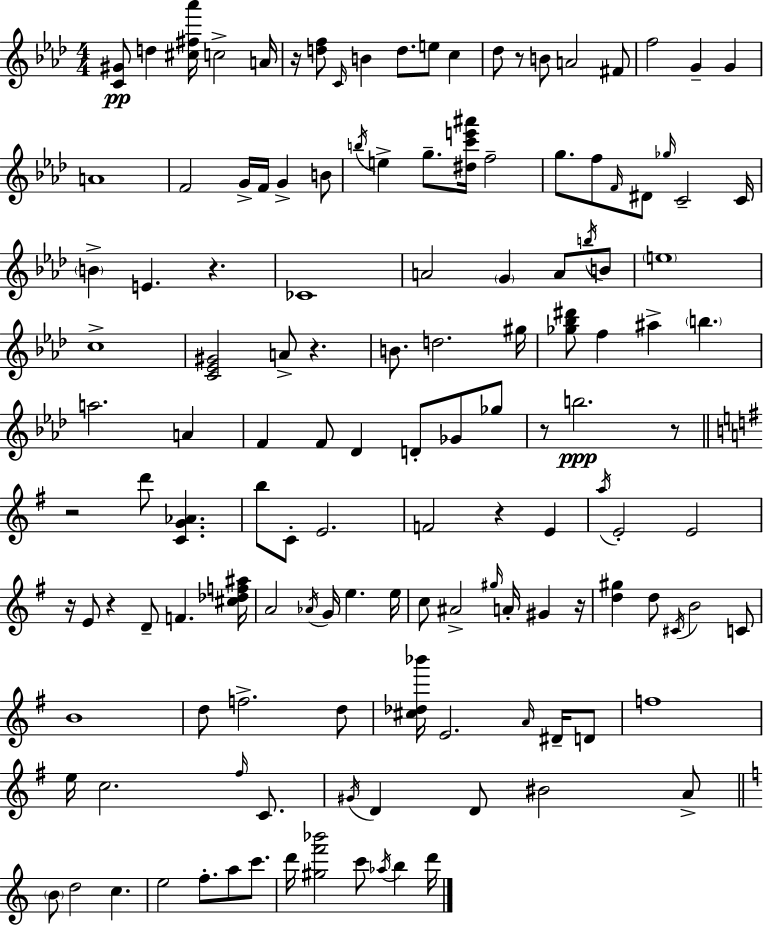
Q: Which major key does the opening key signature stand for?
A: Ab major